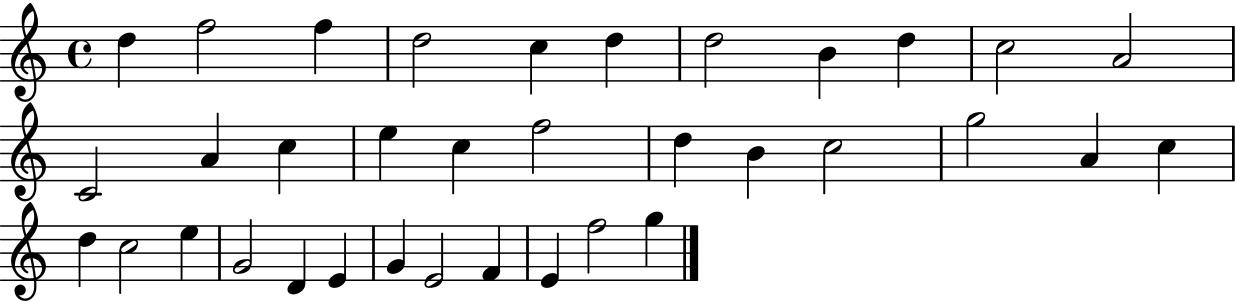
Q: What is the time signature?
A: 4/4